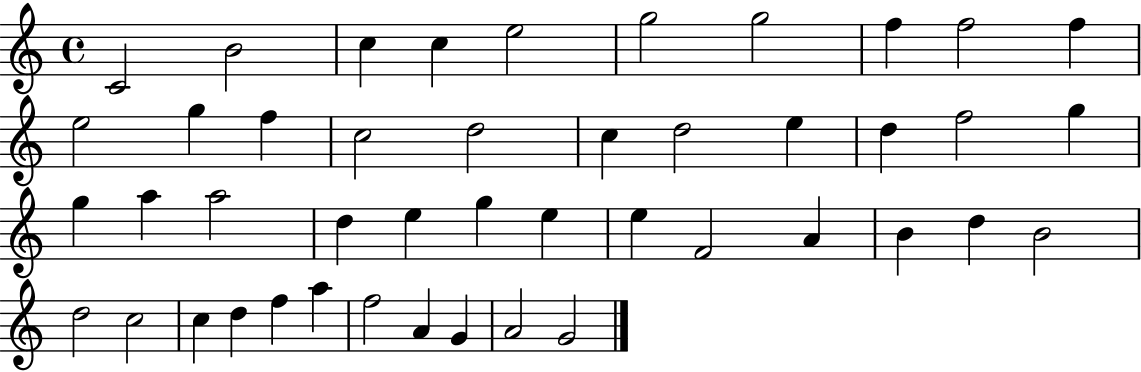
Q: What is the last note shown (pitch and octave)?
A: G4